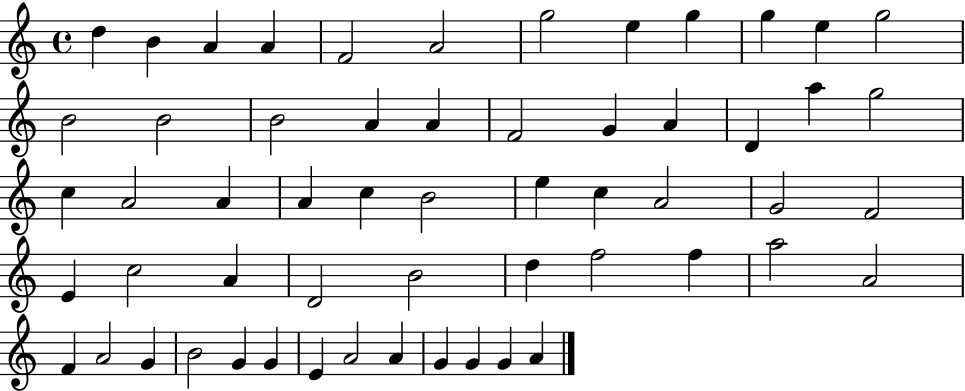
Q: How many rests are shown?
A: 0